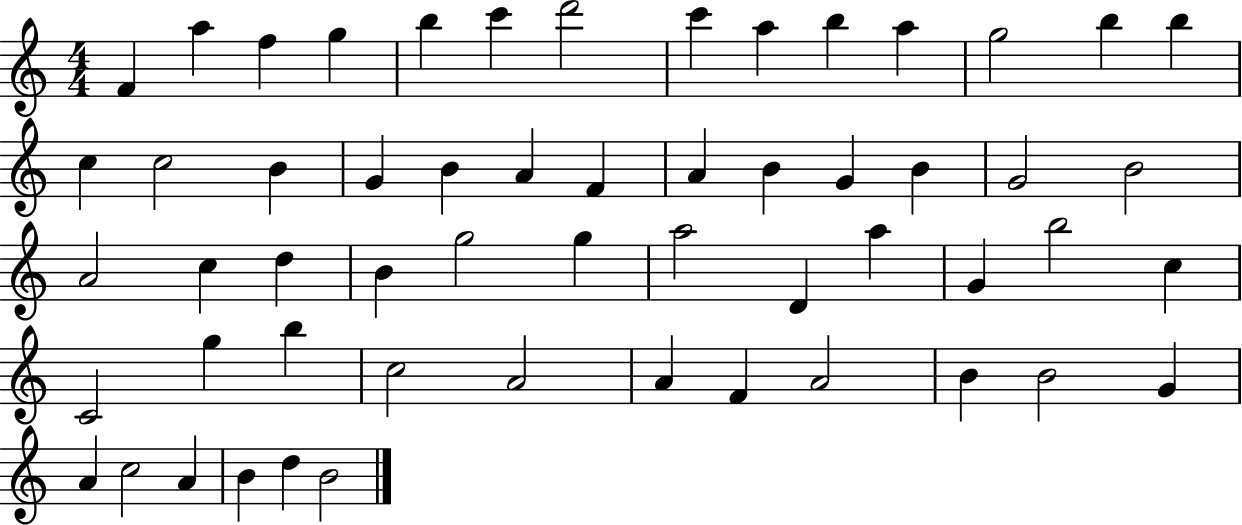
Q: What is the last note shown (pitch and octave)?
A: B4